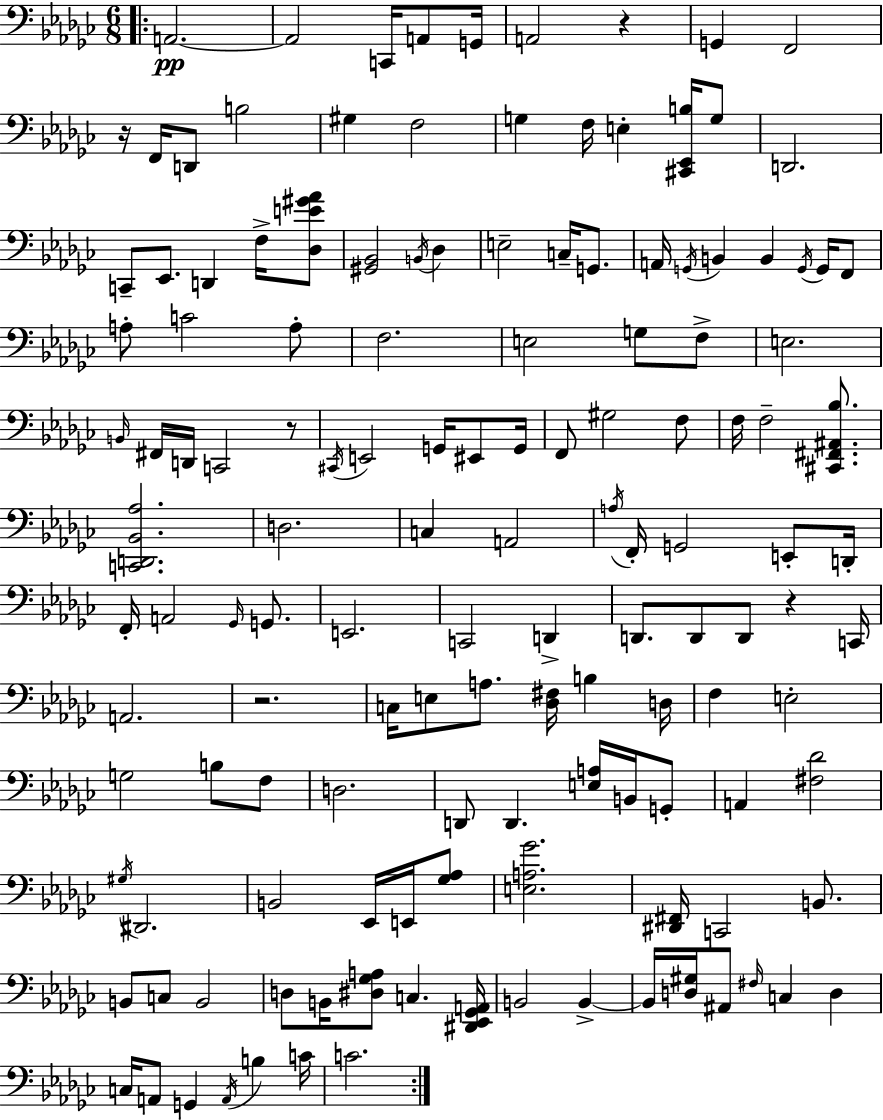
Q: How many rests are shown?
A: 5